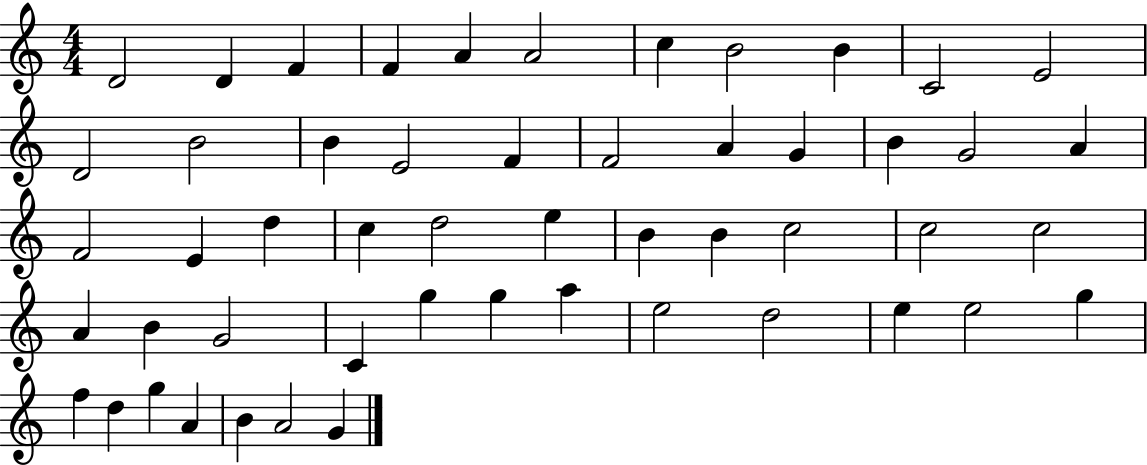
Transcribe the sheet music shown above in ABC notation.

X:1
T:
M:4/4
L:1/8
K:C
D4 D2 F2 | F2 A2 A4 | c2 B4 B2 | C4 E4 |
D4 B4 | B2 E4 F2 | F4 A2 G2 | B2 G4 A2 |
F4 E2 d2 | c2 d4 e2 | B2 B2 c4 | c4 c4 |
A2 B2 G4 | C2 g2 g2 a2 | e4 d4 | e2 e4 g2 |
f2 d2 g2 A2 | B2 A4 G2 |]